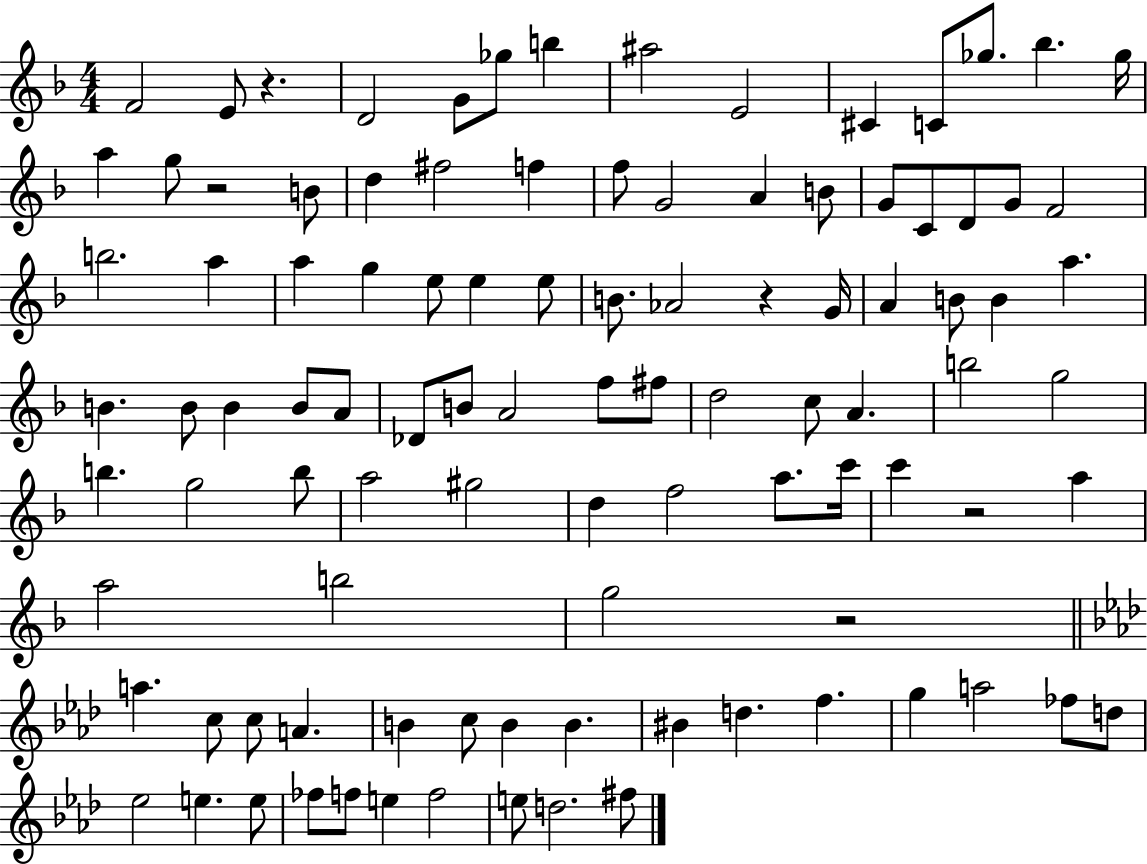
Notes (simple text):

F4/h E4/e R/q. D4/h G4/e Gb5/e B5/q A#5/h E4/h C#4/q C4/e Gb5/e. Bb5/q. Gb5/s A5/q G5/e R/h B4/e D5/q F#5/h F5/q F5/e G4/h A4/q B4/e G4/e C4/e D4/e G4/e F4/h B5/h. A5/q A5/q G5/q E5/e E5/q E5/e B4/e. Ab4/h R/q G4/s A4/q B4/e B4/q A5/q. B4/q. B4/e B4/q B4/e A4/e Db4/e B4/e A4/h F5/e F#5/e D5/h C5/e A4/q. B5/h G5/h B5/q. G5/h B5/e A5/h G#5/h D5/q F5/h A5/e. C6/s C6/q R/h A5/q A5/h B5/h G5/h R/h A5/q. C5/e C5/e A4/q. B4/q C5/e B4/q B4/q. B#4/q D5/q. F5/q. G5/q A5/h Fb5/e D5/e Eb5/h E5/q. E5/e Fb5/e F5/e E5/q F5/h E5/e D5/h. F#5/e